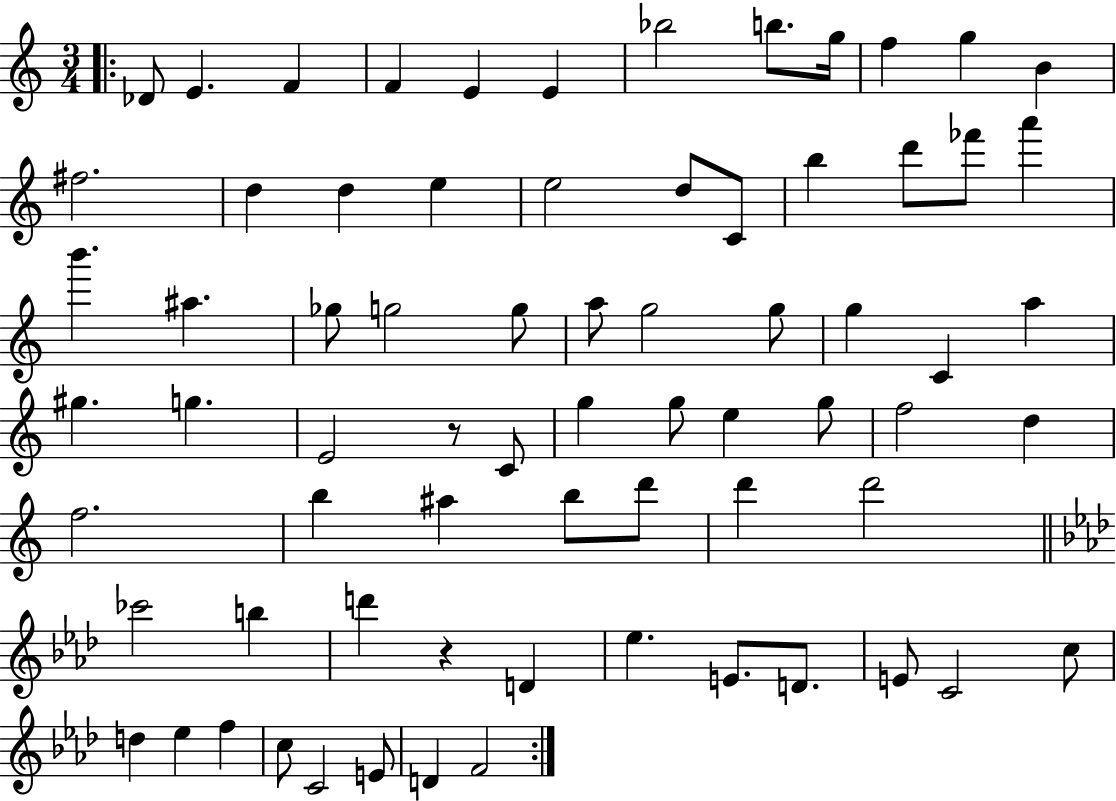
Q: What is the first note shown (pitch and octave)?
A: Db4